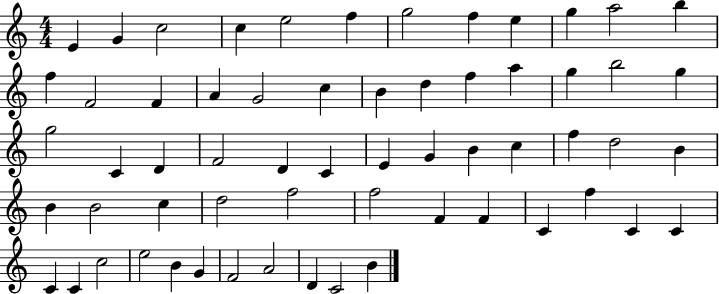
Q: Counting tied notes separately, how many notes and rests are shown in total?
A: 61